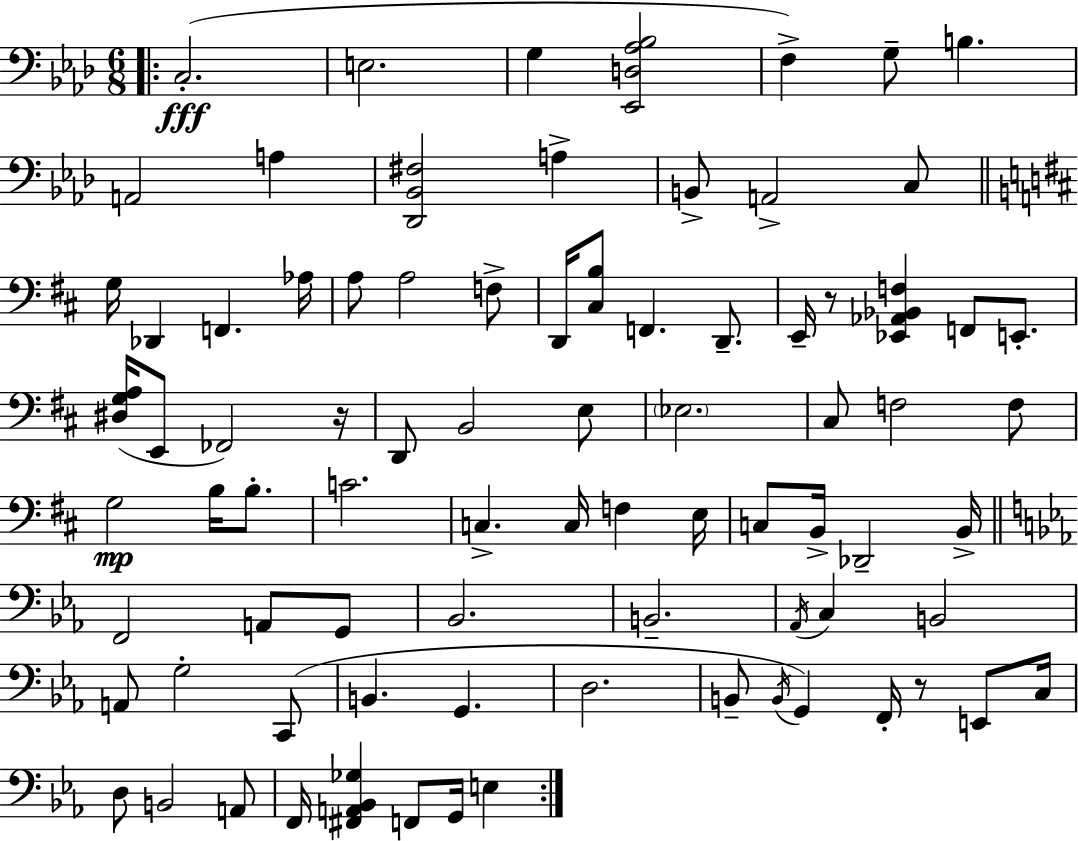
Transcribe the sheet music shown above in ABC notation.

X:1
T:
M:6/8
L:1/8
K:Fm clef=bass
|: (!fff!.C,6 | =E,6 | G,2 [E,,=D,A,B,]4 | !accent!F,2) !tenuto!G, =B,3 |
=A,,4 =A,2 | [D,,B,,^F,]4 !accent!=A,2 | !accent!=B,, !accent!=A,,4 C, ||
K:D clef=bass
G,/2 _D,,2 =F,,3 _A,/2 | A, A,4 !accent!=F, | D,,/2 [C,B,] =F,,3 !tenuto!D,,3/2 | !tenuto!E,,/2 z [_E,,_A,,_B,,=F,]2 =F,, .=E,,3/2 |
([^D,G,A,]/2 E,, _F,,4) z/2 | D,, B,,4 E, | _E,6 | C, =F,4 =F, |
!mp!G,4 B,/2 .B,3/2 | =C6 | !accent!=C,3 =C,/2 =F,2 E,/2 | =C, !accent!B,,/2 !tenuto!_D,,4 !accent!B,,/2 ||
K:Eb clef=bass
F,,4 =A,, G,, | B,,6 | !tenuto!=B,,6 | {/A,,/2} C,2 =B,,4 |
=A,, .G,4 (C,, | =B,,3 G,,3 | D,6 | !tenuto!=B,, {/=B,,/2} G,,2) .F,,/2 z =E,, C,/2 |
D, =B,,4 =A,, | F,,/2 [^F,,=A,,B,,_G,]2 =F,, =G,,/2 =E,2 :|